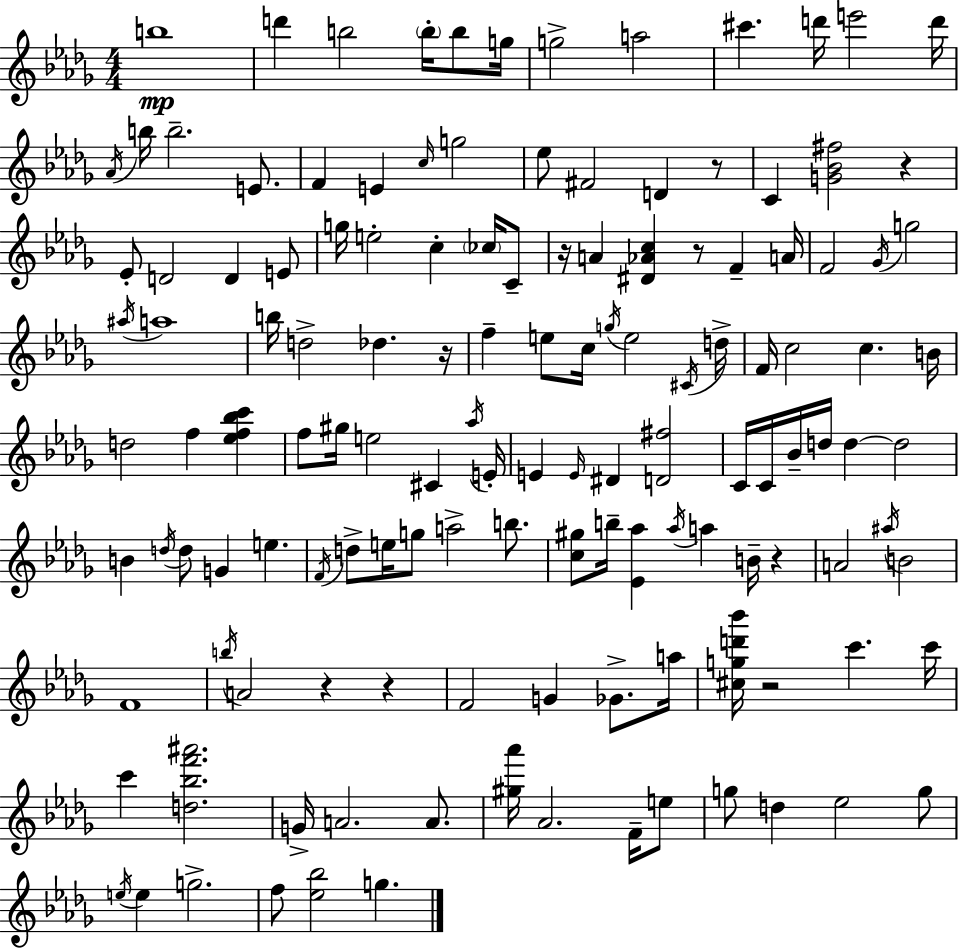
X:1
T:
M:4/4
L:1/8
K:Bbm
!mp!=b8 | =d'2 =b4 .=b/2 =b =g/2 | !accent!=g4 =a4 | ^c'3 =d'/2 =e'4 =d'/2 |
{/A/2} =b/2 !tenuto!=b6 =E3/2 | F2 =E2 {c/2} =g4 | e ^F4 =D2 z | C2 [=GB^f]4 z2 |
.E =D4 =D2 =E | =g/2 .=e4 .c2 _c/2 !tenuto!=C | z/2 =A2 [^D_Ac]2 z !tenuto!F2 =A/2 | F4 {/G/2} =g4 |
{/^a/2} =a8 | =b/2 !accent!=d4 _d3 z/2 | !tenuto!f2 =e c/2 {/=g/2} =e4 {/^C/2} !accent!=d/2 | F/2 c4 c3 =B/2 |
=d4 f2 [efbc']2 | f ^g/2 =e4 ^C2 {/a/2} .=E/2 | =E2 {=E/2} ^D2 [=D^f]4 | C/2 C/2 !tenuto!B/2 =d/2 =d2- =d4 |
=B2 {/=d/2} =d =G2 =e3 | {/F/2} !accent!=d =e/2 =g !accent!=a4 =b3/2 | [c^g] !tenuto!=b/2 [Ea]2 {/a/2} =a2 !tenuto!=B/2 z2 | =A4 {/^a/2} =B4 |
F8 | {/=b/2} =A4 z2 z2 | F4 =G2 !accent!_G3/2 =a/2 | [^c=g=d'b']/2 z4 =c'3 =c'/2 |
c'2 [=dbf'^a']6 | !accent!=G/2 =A6 =A3/2 | [^ga']/2 A6 !tenuto!F/2 =e | =g =d2 e4 =g |
{/=e/2} =e2 !accent!=g6 | f [eb]4 =g3 |]